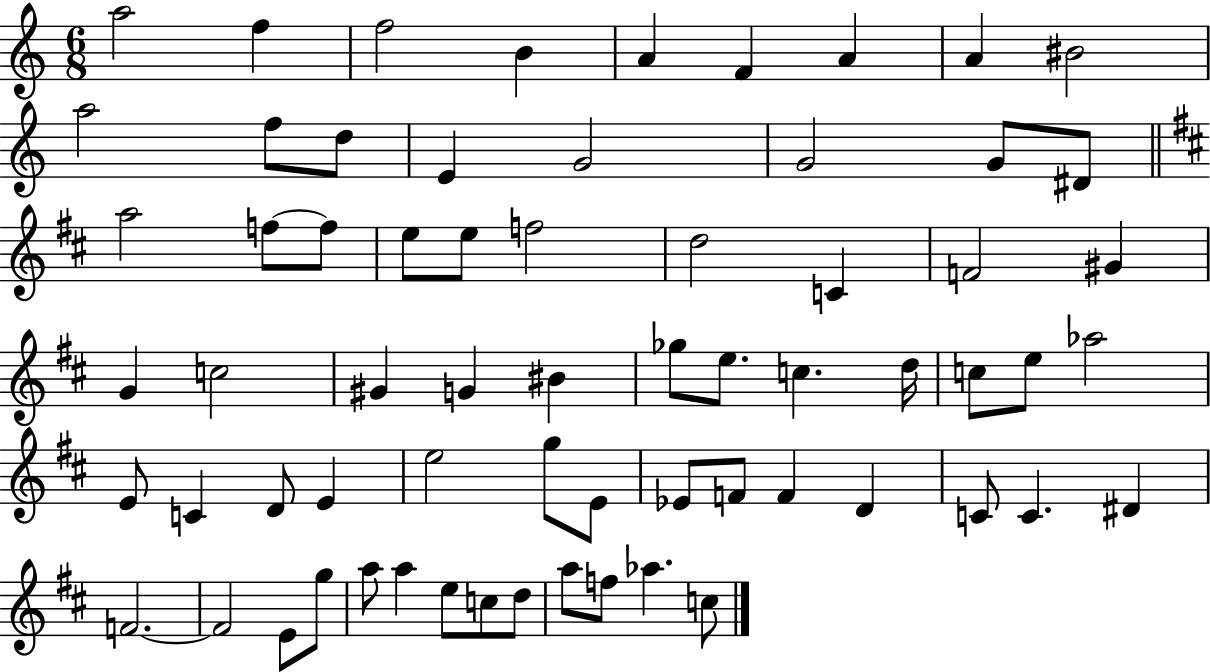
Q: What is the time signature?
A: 6/8